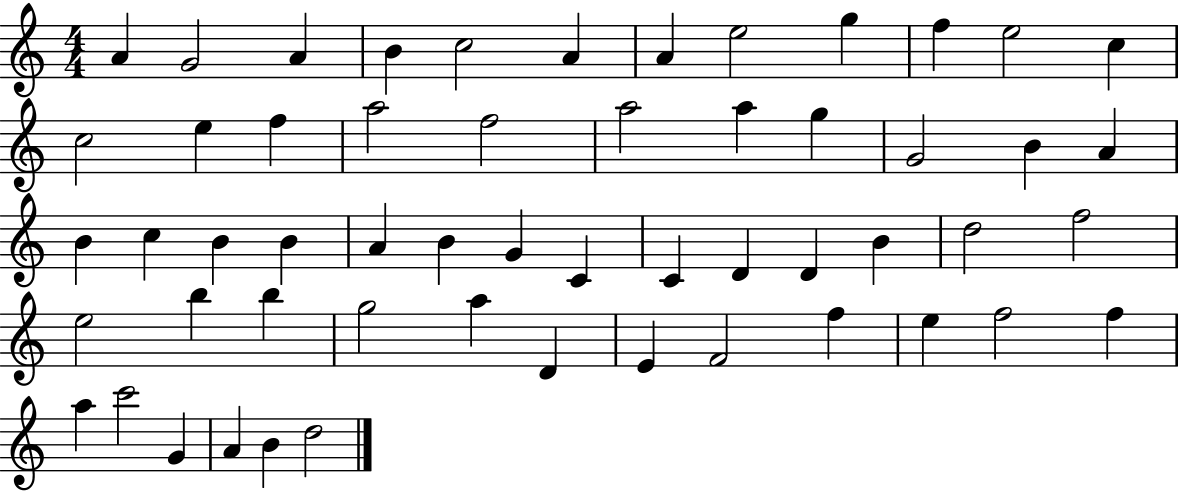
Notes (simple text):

A4/q G4/h A4/q B4/q C5/h A4/q A4/q E5/h G5/q F5/q E5/h C5/q C5/h E5/q F5/q A5/h F5/h A5/h A5/q G5/q G4/h B4/q A4/q B4/q C5/q B4/q B4/q A4/q B4/q G4/q C4/q C4/q D4/q D4/q B4/q D5/h F5/h E5/h B5/q B5/q G5/h A5/q D4/q E4/q F4/h F5/q E5/q F5/h F5/q A5/q C6/h G4/q A4/q B4/q D5/h